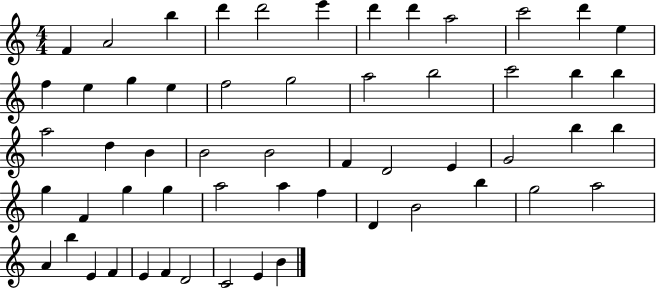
F4/q A4/h B5/q D6/q D6/h E6/q D6/q D6/q A5/h C6/h D6/q E5/q F5/q E5/q G5/q E5/q F5/h G5/h A5/h B5/h C6/h B5/q B5/q A5/h D5/q B4/q B4/h B4/h F4/q D4/h E4/q G4/h B5/q B5/q G5/q F4/q G5/q G5/q A5/h A5/q F5/q D4/q B4/h B5/q G5/h A5/h A4/q B5/q E4/q F4/q E4/q F4/q D4/h C4/h E4/q B4/q